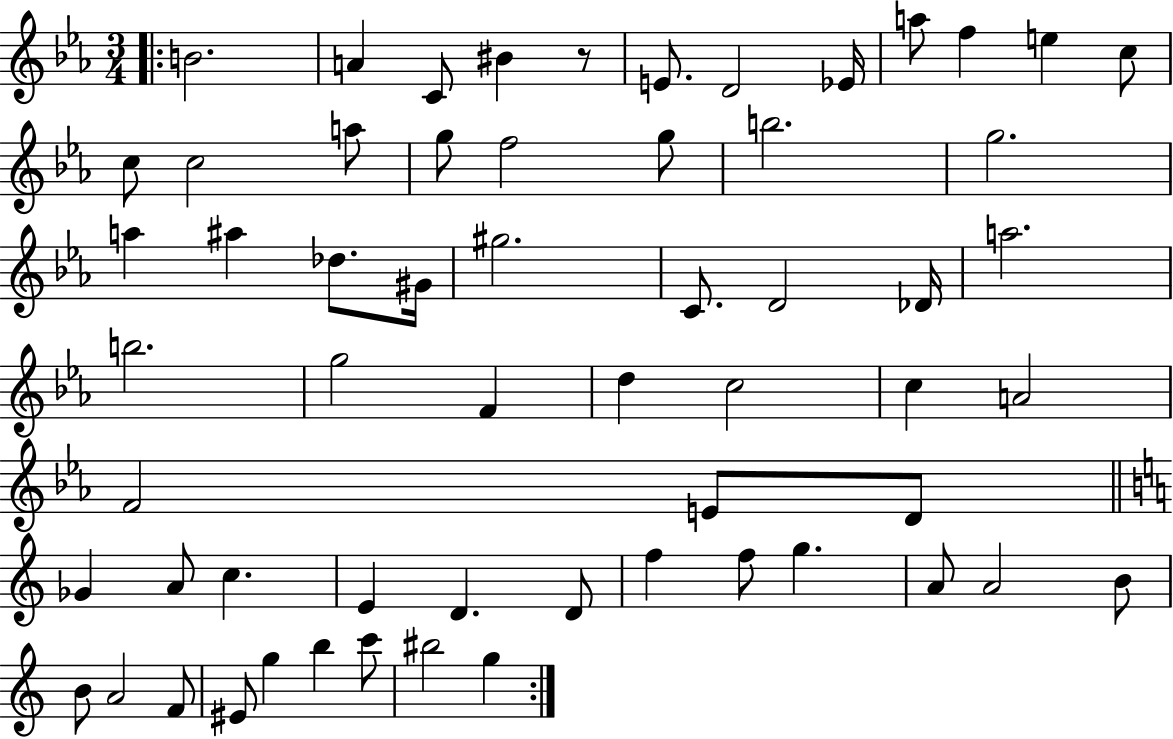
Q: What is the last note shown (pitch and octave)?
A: G5